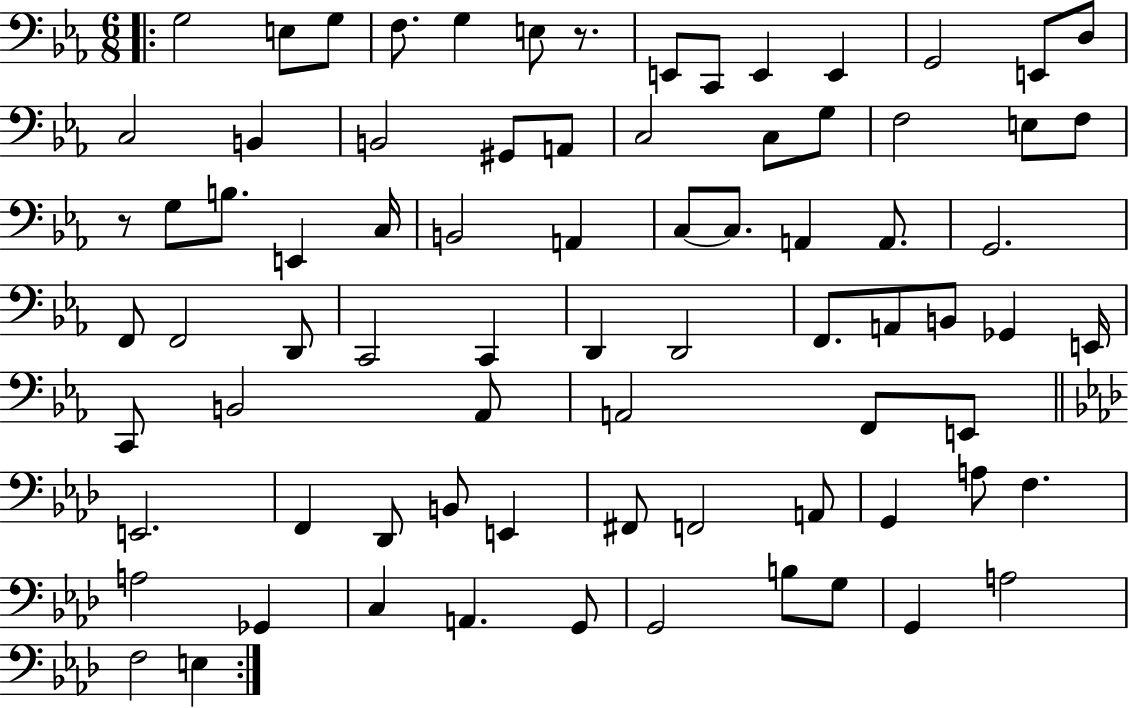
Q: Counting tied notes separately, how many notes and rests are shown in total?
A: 78